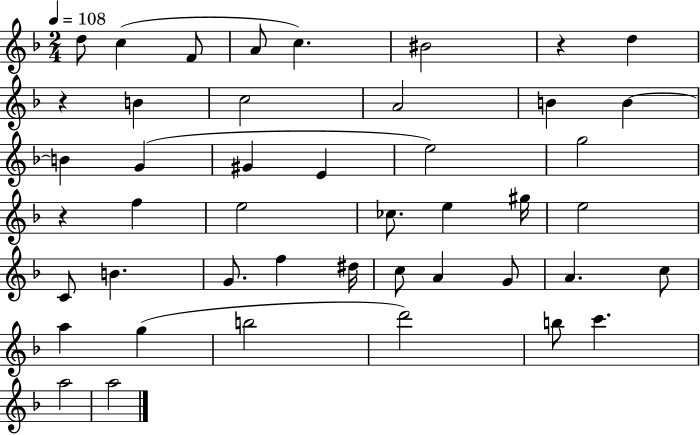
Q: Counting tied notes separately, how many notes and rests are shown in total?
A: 45